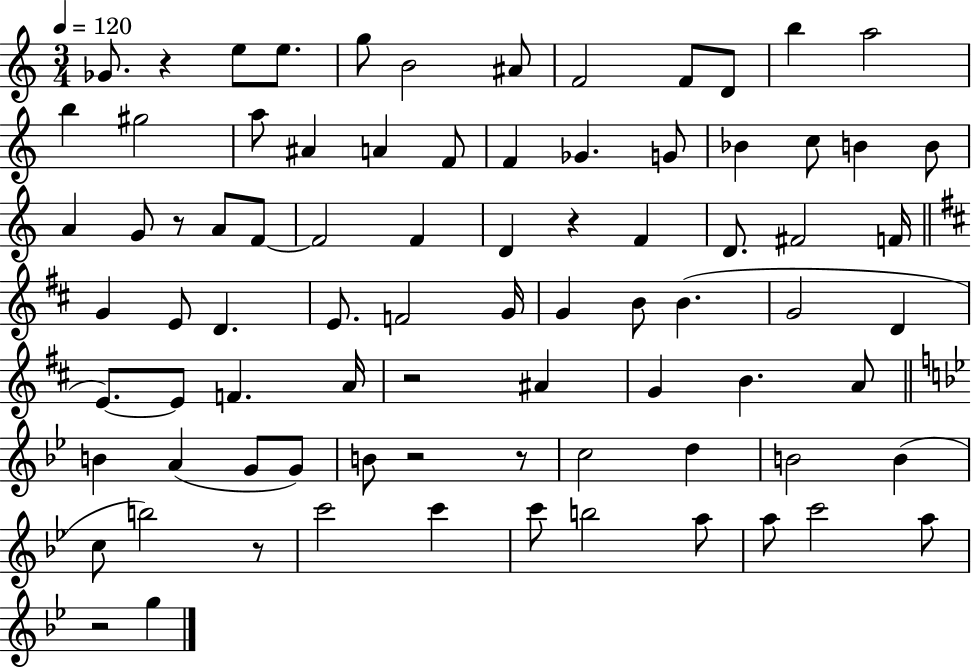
Gb4/e. R/q E5/e E5/e. G5/e B4/h A#4/e F4/h F4/e D4/e B5/q A5/h B5/q G#5/h A5/e A#4/q A4/q F4/e F4/q Gb4/q. G4/e Bb4/q C5/e B4/q B4/e A4/q G4/e R/e A4/e F4/e F4/h F4/q D4/q R/q F4/q D4/e. F#4/h F4/s G4/q E4/e D4/q. E4/e. F4/h G4/s G4/q B4/e B4/q. G4/h D4/q E4/e. E4/e F4/q. A4/s R/h A#4/q G4/q B4/q. A4/e B4/q A4/q G4/e G4/e B4/e R/h R/e C5/h D5/q B4/h B4/q C5/e B5/h R/e C6/h C6/q C6/e B5/h A5/e A5/e C6/h A5/e R/h G5/q